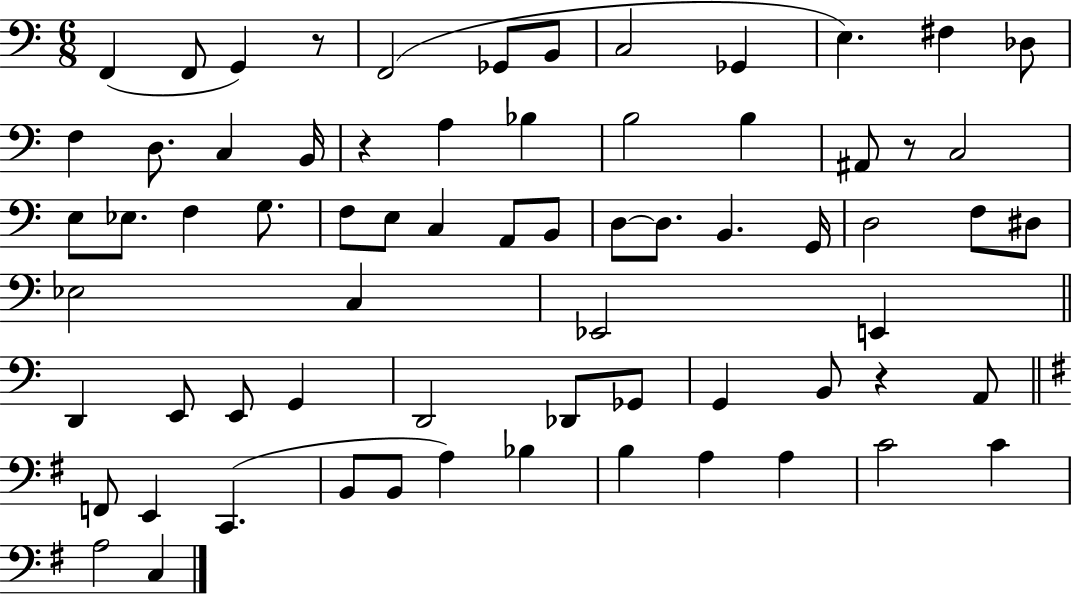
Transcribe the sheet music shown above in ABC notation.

X:1
T:
M:6/8
L:1/8
K:C clef=bass
(F,,2 F,, G,,2) z | (F,,4 _G,, B,, | C,4 _G,,2 | E,3) ^F,2 _D, |
F,2 D,3/2 C,2 B,,/2 | z2 A,2 _B,2 | B,4 B,2 | ^A,, z C,4 |
E, _E,3/2 F,2 G,3/2 | F, E, C,2 A,, B,, | D,- D,3/2 B,,3 G,,/2 | D,4 F, ^D, |
_E,4 C,2 | _E,,4 =E,,2 ||
K:C clef=bass
D,,2 E,, E,, G,,2 | D,,4 _D,, _G,, | G,,2 B,, z2 A,, ||
K:G clef=bass
=F,, E,,2 (C,,3 | B,, B,, A,2) _B,2 | B,2 A,2 A,2 | C4 C2 |
A,4 C,2 |]